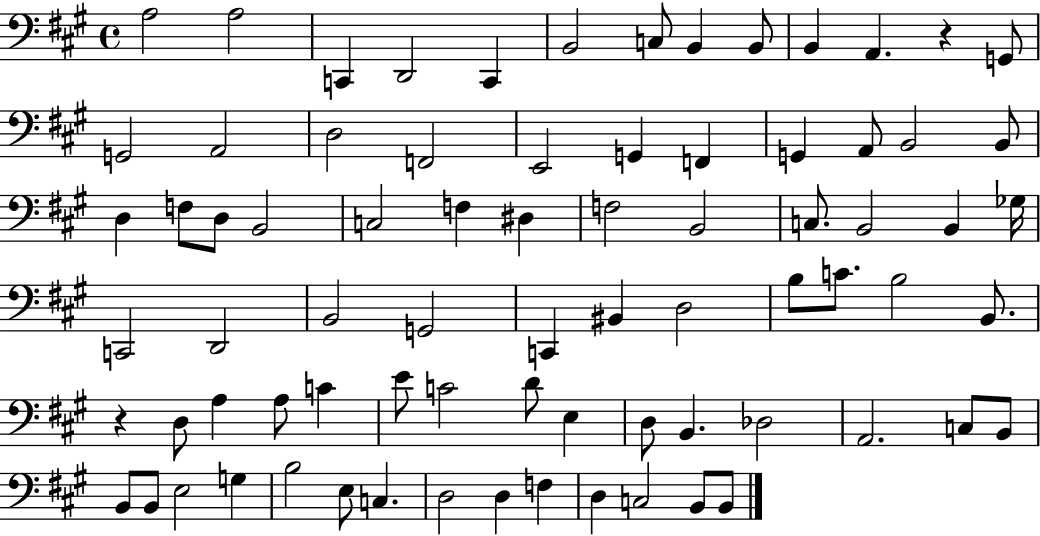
{
  \clef bass
  \time 4/4
  \defaultTimeSignature
  \key a \major
  a2 a2 | c,4 d,2 c,4 | b,2 c8 b,4 b,8 | b,4 a,4. r4 g,8 | \break g,2 a,2 | d2 f,2 | e,2 g,4 f,4 | g,4 a,8 b,2 b,8 | \break d4 f8 d8 b,2 | c2 f4 dis4 | f2 b,2 | c8. b,2 b,4 ges16 | \break c,2 d,2 | b,2 g,2 | c,4 bis,4 d2 | b8 c'8. b2 b,8. | \break r4 d8 a4 a8 c'4 | e'8 c'2 d'8 e4 | d8 b,4. des2 | a,2. c8 b,8 | \break b,8 b,8 e2 g4 | b2 e8 c4. | d2 d4 f4 | d4 c2 b,8 b,8 | \break \bar "|."
}